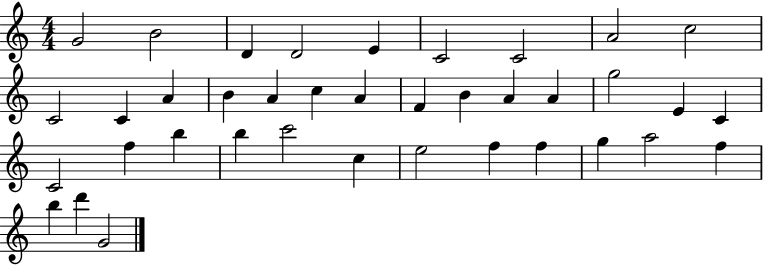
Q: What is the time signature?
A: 4/4